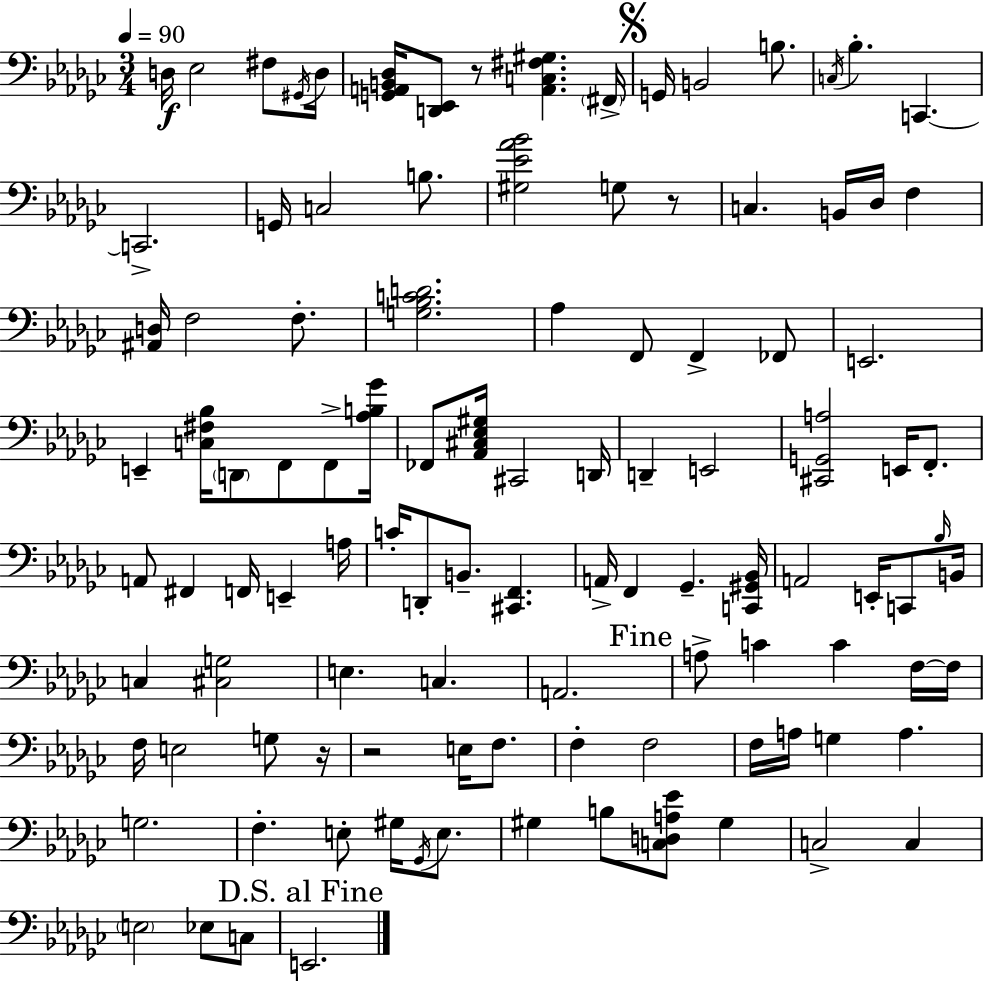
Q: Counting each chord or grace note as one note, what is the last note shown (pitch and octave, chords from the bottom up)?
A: E2